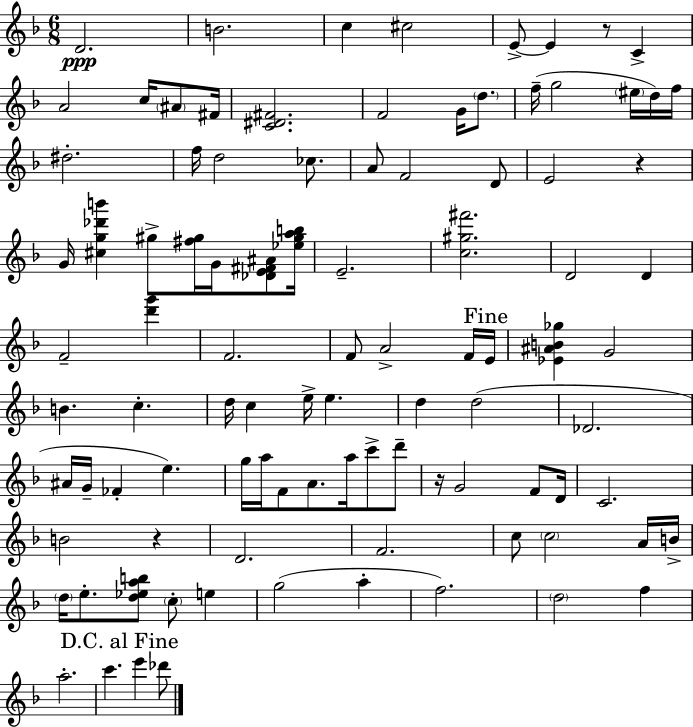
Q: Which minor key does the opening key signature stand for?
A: D minor